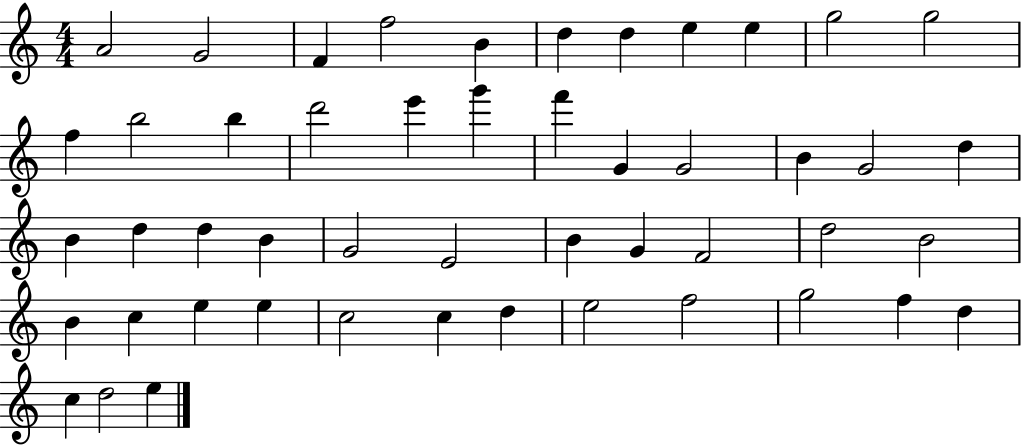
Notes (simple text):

A4/h G4/h F4/q F5/h B4/q D5/q D5/q E5/q E5/q G5/h G5/h F5/q B5/h B5/q D6/h E6/q G6/q F6/q G4/q G4/h B4/q G4/h D5/q B4/q D5/q D5/q B4/q G4/h E4/h B4/q G4/q F4/h D5/h B4/h B4/q C5/q E5/q E5/q C5/h C5/q D5/q E5/h F5/h G5/h F5/q D5/q C5/q D5/h E5/q